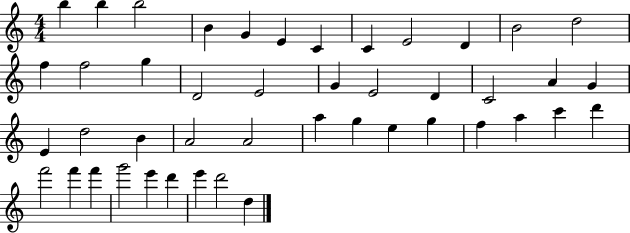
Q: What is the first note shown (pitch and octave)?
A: B5